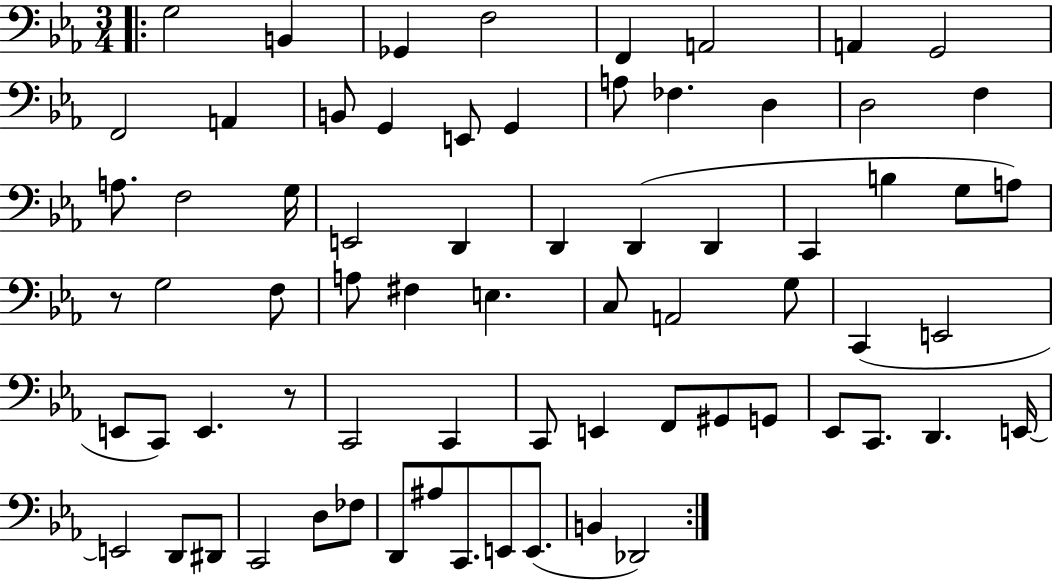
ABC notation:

X:1
T:
M:3/4
L:1/8
K:Eb clef=bass
|: G,4 =B,,2 | _G,,2 F,4 | F,,2 =A,,4 | =A,,2 G,,4 |
F,,4 =A,,2 | =B,, G,,2 =E,, G,,2 | =A, _F,3 D,2 | D,4 F,2 |
=A,3/2 F,4 G,/2 | =E,,4 D,,2 | D,,2 (D,,2 D,,2 | C,,2 =B,2 G, =A,) |
z G,4 F, | =A, ^F,2 =E,3 | C, =A,,4 G, | (C,,2 =E,,4 |
=E,, C,,) =E,,3 z | C,,4 C,,2 | C,, =E,,2 F,, ^G,, =G,, | E,, C,,3/2 D,,3 =E,,/2- |
=E,,4 D,, ^D,, | C,,4 D, _F, | D,, ^A, C,,3/2 =E,, (=E,,3/2 | =B,,2 _D,,4) :|